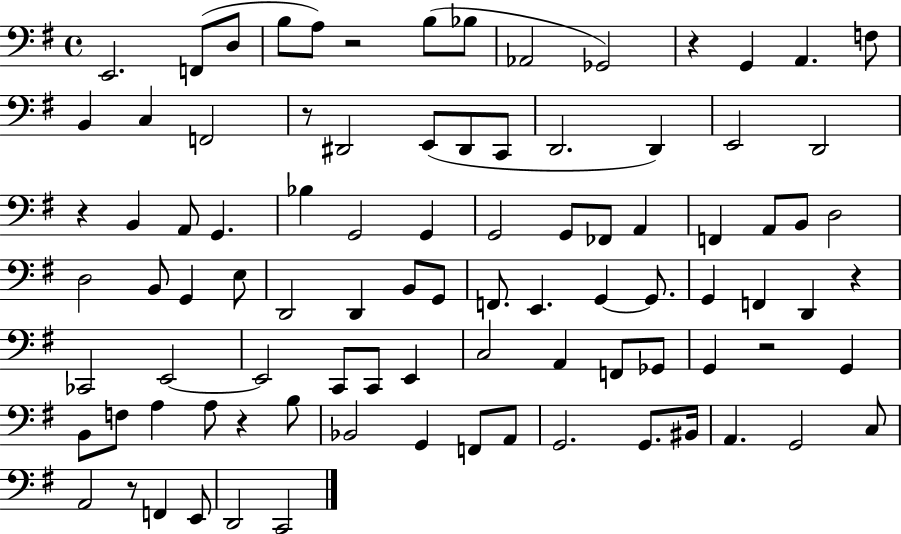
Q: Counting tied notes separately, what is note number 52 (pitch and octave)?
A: D2